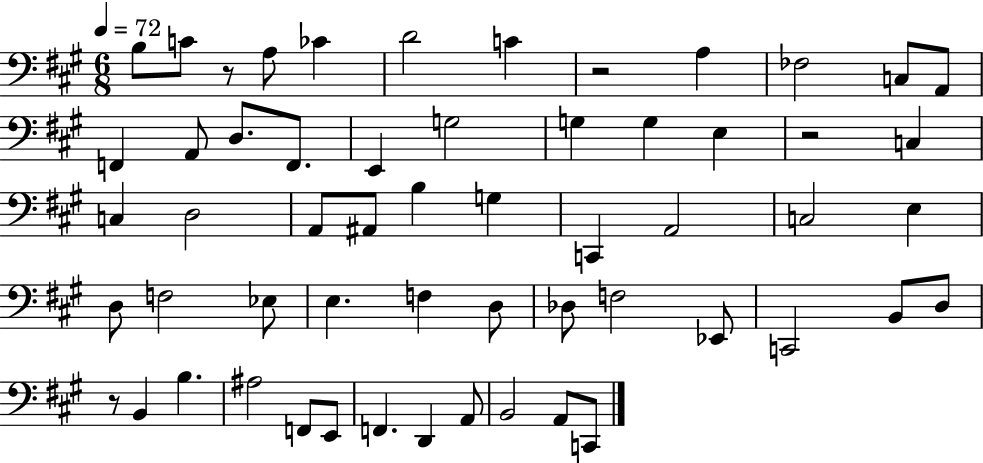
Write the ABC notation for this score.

X:1
T:
M:6/8
L:1/8
Q:1/4=72
K:A clef=bass
B, =C z A, _C2 | D4 =C2 | z4 A,2 | _F,4 =C, A,, |
=F,,2 A,, D,3/2 =F,,3/2 | E,,2 =G,4 | =G,2 =G,2 E,2 | z4 =C,2 |
=C,2 D,4 | A,, ^A,, B,2 =G,2 | =C,,2 A,,4 | =C,4 E,2 |
D, =F,4 _E, | E,3 =F,2 D, | _D, =F,4 _E,, | =C,,4 B,, D, |
z B,,2 B,3 | ^A,4 =F,, E,, | =F,,3 D,,2 A,, | B,,4 A,, =C,, |]